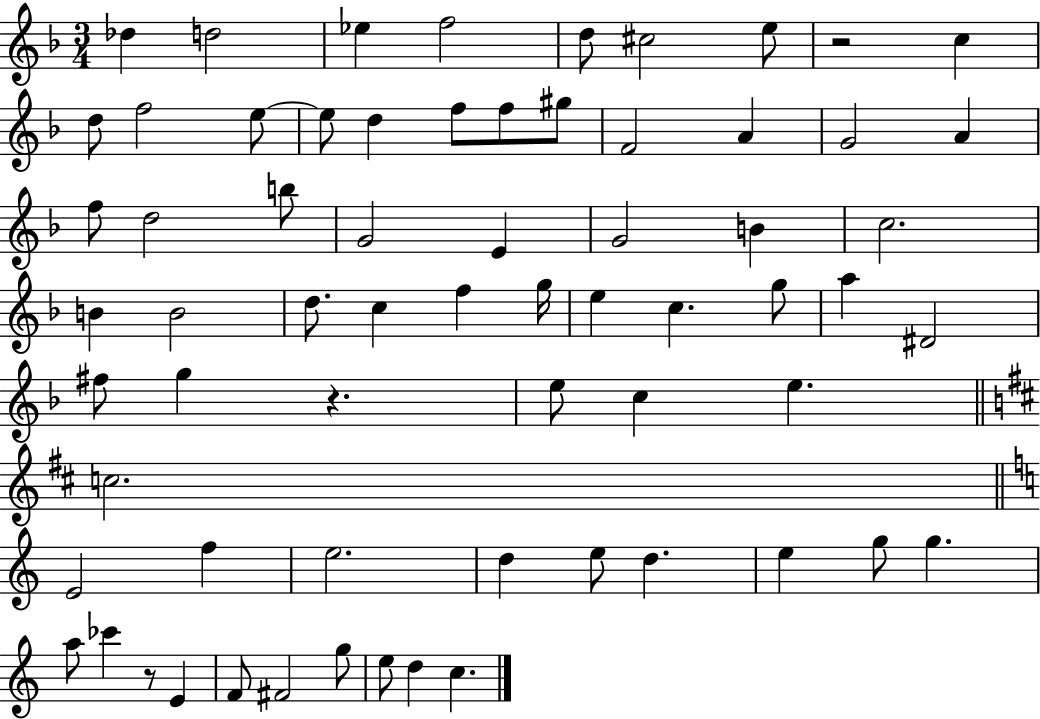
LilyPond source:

{
  \clef treble
  \numericTimeSignature
  \time 3/4
  \key f \major
  des''4 d''2 | ees''4 f''2 | d''8 cis''2 e''8 | r2 c''4 | \break d''8 f''2 e''8~ | e''8 d''4 f''8 f''8 gis''8 | f'2 a'4 | g'2 a'4 | \break f''8 d''2 b''8 | g'2 e'4 | g'2 b'4 | c''2. | \break b'4 b'2 | d''8. c''4 f''4 g''16 | e''4 c''4. g''8 | a''4 dis'2 | \break fis''8 g''4 r4. | e''8 c''4 e''4. | \bar "||" \break \key b \minor c''2. | \bar "||" \break \key a \minor e'2 f''4 | e''2. | d''4 e''8 d''4. | e''4 g''8 g''4. | \break a''8 ces'''4 r8 e'4 | f'8 fis'2 g''8 | e''8 d''4 c''4. | \bar "|."
}